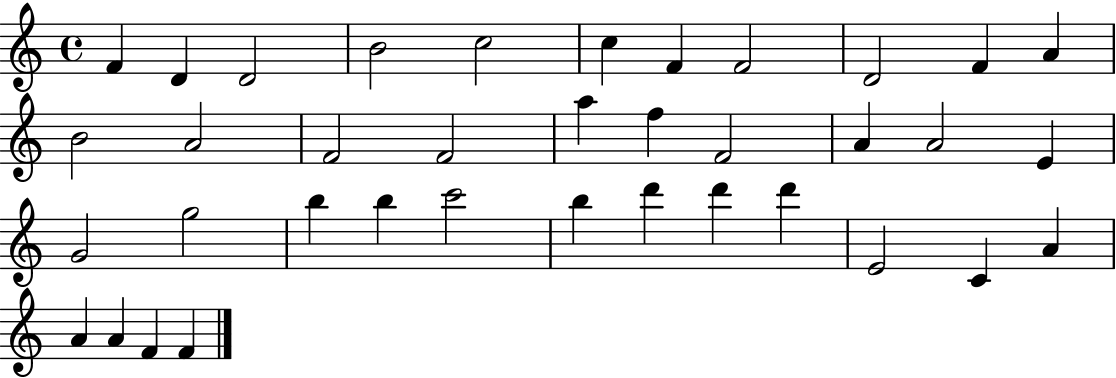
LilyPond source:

{
  \clef treble
  \time 4/4
  \defaultTimeSignature
  \key c \major
  f'4 d'4 d'2 | b'2 c''2 | c''4 f'4 f'2 | d'2 f'4 a'4 | \break b'2 a'2 | f'2 f'2 | a''4 f''4 f'2 | a'4 a'2 e'4 | \break g'2 g''2 | b''4 b''4 c'''2 | b''4 d'''4 d'''4 d'''4 | e'2 c'4 a'4 | \break a'4 a'4 f'4 f'4 | \bar "|."
}